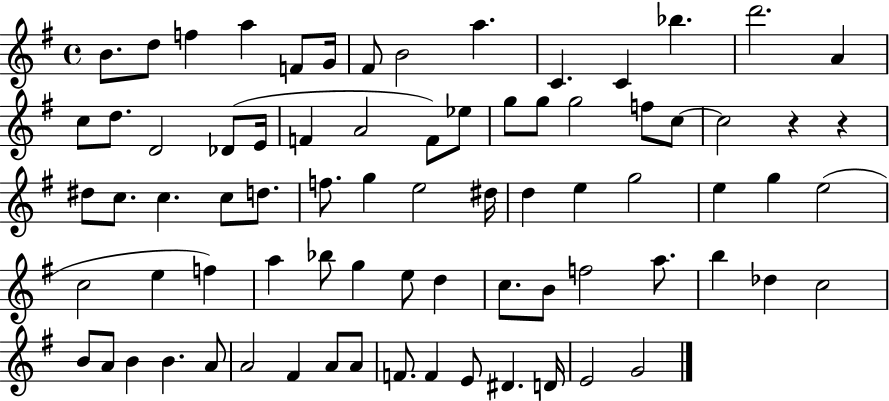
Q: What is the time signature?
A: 4/4